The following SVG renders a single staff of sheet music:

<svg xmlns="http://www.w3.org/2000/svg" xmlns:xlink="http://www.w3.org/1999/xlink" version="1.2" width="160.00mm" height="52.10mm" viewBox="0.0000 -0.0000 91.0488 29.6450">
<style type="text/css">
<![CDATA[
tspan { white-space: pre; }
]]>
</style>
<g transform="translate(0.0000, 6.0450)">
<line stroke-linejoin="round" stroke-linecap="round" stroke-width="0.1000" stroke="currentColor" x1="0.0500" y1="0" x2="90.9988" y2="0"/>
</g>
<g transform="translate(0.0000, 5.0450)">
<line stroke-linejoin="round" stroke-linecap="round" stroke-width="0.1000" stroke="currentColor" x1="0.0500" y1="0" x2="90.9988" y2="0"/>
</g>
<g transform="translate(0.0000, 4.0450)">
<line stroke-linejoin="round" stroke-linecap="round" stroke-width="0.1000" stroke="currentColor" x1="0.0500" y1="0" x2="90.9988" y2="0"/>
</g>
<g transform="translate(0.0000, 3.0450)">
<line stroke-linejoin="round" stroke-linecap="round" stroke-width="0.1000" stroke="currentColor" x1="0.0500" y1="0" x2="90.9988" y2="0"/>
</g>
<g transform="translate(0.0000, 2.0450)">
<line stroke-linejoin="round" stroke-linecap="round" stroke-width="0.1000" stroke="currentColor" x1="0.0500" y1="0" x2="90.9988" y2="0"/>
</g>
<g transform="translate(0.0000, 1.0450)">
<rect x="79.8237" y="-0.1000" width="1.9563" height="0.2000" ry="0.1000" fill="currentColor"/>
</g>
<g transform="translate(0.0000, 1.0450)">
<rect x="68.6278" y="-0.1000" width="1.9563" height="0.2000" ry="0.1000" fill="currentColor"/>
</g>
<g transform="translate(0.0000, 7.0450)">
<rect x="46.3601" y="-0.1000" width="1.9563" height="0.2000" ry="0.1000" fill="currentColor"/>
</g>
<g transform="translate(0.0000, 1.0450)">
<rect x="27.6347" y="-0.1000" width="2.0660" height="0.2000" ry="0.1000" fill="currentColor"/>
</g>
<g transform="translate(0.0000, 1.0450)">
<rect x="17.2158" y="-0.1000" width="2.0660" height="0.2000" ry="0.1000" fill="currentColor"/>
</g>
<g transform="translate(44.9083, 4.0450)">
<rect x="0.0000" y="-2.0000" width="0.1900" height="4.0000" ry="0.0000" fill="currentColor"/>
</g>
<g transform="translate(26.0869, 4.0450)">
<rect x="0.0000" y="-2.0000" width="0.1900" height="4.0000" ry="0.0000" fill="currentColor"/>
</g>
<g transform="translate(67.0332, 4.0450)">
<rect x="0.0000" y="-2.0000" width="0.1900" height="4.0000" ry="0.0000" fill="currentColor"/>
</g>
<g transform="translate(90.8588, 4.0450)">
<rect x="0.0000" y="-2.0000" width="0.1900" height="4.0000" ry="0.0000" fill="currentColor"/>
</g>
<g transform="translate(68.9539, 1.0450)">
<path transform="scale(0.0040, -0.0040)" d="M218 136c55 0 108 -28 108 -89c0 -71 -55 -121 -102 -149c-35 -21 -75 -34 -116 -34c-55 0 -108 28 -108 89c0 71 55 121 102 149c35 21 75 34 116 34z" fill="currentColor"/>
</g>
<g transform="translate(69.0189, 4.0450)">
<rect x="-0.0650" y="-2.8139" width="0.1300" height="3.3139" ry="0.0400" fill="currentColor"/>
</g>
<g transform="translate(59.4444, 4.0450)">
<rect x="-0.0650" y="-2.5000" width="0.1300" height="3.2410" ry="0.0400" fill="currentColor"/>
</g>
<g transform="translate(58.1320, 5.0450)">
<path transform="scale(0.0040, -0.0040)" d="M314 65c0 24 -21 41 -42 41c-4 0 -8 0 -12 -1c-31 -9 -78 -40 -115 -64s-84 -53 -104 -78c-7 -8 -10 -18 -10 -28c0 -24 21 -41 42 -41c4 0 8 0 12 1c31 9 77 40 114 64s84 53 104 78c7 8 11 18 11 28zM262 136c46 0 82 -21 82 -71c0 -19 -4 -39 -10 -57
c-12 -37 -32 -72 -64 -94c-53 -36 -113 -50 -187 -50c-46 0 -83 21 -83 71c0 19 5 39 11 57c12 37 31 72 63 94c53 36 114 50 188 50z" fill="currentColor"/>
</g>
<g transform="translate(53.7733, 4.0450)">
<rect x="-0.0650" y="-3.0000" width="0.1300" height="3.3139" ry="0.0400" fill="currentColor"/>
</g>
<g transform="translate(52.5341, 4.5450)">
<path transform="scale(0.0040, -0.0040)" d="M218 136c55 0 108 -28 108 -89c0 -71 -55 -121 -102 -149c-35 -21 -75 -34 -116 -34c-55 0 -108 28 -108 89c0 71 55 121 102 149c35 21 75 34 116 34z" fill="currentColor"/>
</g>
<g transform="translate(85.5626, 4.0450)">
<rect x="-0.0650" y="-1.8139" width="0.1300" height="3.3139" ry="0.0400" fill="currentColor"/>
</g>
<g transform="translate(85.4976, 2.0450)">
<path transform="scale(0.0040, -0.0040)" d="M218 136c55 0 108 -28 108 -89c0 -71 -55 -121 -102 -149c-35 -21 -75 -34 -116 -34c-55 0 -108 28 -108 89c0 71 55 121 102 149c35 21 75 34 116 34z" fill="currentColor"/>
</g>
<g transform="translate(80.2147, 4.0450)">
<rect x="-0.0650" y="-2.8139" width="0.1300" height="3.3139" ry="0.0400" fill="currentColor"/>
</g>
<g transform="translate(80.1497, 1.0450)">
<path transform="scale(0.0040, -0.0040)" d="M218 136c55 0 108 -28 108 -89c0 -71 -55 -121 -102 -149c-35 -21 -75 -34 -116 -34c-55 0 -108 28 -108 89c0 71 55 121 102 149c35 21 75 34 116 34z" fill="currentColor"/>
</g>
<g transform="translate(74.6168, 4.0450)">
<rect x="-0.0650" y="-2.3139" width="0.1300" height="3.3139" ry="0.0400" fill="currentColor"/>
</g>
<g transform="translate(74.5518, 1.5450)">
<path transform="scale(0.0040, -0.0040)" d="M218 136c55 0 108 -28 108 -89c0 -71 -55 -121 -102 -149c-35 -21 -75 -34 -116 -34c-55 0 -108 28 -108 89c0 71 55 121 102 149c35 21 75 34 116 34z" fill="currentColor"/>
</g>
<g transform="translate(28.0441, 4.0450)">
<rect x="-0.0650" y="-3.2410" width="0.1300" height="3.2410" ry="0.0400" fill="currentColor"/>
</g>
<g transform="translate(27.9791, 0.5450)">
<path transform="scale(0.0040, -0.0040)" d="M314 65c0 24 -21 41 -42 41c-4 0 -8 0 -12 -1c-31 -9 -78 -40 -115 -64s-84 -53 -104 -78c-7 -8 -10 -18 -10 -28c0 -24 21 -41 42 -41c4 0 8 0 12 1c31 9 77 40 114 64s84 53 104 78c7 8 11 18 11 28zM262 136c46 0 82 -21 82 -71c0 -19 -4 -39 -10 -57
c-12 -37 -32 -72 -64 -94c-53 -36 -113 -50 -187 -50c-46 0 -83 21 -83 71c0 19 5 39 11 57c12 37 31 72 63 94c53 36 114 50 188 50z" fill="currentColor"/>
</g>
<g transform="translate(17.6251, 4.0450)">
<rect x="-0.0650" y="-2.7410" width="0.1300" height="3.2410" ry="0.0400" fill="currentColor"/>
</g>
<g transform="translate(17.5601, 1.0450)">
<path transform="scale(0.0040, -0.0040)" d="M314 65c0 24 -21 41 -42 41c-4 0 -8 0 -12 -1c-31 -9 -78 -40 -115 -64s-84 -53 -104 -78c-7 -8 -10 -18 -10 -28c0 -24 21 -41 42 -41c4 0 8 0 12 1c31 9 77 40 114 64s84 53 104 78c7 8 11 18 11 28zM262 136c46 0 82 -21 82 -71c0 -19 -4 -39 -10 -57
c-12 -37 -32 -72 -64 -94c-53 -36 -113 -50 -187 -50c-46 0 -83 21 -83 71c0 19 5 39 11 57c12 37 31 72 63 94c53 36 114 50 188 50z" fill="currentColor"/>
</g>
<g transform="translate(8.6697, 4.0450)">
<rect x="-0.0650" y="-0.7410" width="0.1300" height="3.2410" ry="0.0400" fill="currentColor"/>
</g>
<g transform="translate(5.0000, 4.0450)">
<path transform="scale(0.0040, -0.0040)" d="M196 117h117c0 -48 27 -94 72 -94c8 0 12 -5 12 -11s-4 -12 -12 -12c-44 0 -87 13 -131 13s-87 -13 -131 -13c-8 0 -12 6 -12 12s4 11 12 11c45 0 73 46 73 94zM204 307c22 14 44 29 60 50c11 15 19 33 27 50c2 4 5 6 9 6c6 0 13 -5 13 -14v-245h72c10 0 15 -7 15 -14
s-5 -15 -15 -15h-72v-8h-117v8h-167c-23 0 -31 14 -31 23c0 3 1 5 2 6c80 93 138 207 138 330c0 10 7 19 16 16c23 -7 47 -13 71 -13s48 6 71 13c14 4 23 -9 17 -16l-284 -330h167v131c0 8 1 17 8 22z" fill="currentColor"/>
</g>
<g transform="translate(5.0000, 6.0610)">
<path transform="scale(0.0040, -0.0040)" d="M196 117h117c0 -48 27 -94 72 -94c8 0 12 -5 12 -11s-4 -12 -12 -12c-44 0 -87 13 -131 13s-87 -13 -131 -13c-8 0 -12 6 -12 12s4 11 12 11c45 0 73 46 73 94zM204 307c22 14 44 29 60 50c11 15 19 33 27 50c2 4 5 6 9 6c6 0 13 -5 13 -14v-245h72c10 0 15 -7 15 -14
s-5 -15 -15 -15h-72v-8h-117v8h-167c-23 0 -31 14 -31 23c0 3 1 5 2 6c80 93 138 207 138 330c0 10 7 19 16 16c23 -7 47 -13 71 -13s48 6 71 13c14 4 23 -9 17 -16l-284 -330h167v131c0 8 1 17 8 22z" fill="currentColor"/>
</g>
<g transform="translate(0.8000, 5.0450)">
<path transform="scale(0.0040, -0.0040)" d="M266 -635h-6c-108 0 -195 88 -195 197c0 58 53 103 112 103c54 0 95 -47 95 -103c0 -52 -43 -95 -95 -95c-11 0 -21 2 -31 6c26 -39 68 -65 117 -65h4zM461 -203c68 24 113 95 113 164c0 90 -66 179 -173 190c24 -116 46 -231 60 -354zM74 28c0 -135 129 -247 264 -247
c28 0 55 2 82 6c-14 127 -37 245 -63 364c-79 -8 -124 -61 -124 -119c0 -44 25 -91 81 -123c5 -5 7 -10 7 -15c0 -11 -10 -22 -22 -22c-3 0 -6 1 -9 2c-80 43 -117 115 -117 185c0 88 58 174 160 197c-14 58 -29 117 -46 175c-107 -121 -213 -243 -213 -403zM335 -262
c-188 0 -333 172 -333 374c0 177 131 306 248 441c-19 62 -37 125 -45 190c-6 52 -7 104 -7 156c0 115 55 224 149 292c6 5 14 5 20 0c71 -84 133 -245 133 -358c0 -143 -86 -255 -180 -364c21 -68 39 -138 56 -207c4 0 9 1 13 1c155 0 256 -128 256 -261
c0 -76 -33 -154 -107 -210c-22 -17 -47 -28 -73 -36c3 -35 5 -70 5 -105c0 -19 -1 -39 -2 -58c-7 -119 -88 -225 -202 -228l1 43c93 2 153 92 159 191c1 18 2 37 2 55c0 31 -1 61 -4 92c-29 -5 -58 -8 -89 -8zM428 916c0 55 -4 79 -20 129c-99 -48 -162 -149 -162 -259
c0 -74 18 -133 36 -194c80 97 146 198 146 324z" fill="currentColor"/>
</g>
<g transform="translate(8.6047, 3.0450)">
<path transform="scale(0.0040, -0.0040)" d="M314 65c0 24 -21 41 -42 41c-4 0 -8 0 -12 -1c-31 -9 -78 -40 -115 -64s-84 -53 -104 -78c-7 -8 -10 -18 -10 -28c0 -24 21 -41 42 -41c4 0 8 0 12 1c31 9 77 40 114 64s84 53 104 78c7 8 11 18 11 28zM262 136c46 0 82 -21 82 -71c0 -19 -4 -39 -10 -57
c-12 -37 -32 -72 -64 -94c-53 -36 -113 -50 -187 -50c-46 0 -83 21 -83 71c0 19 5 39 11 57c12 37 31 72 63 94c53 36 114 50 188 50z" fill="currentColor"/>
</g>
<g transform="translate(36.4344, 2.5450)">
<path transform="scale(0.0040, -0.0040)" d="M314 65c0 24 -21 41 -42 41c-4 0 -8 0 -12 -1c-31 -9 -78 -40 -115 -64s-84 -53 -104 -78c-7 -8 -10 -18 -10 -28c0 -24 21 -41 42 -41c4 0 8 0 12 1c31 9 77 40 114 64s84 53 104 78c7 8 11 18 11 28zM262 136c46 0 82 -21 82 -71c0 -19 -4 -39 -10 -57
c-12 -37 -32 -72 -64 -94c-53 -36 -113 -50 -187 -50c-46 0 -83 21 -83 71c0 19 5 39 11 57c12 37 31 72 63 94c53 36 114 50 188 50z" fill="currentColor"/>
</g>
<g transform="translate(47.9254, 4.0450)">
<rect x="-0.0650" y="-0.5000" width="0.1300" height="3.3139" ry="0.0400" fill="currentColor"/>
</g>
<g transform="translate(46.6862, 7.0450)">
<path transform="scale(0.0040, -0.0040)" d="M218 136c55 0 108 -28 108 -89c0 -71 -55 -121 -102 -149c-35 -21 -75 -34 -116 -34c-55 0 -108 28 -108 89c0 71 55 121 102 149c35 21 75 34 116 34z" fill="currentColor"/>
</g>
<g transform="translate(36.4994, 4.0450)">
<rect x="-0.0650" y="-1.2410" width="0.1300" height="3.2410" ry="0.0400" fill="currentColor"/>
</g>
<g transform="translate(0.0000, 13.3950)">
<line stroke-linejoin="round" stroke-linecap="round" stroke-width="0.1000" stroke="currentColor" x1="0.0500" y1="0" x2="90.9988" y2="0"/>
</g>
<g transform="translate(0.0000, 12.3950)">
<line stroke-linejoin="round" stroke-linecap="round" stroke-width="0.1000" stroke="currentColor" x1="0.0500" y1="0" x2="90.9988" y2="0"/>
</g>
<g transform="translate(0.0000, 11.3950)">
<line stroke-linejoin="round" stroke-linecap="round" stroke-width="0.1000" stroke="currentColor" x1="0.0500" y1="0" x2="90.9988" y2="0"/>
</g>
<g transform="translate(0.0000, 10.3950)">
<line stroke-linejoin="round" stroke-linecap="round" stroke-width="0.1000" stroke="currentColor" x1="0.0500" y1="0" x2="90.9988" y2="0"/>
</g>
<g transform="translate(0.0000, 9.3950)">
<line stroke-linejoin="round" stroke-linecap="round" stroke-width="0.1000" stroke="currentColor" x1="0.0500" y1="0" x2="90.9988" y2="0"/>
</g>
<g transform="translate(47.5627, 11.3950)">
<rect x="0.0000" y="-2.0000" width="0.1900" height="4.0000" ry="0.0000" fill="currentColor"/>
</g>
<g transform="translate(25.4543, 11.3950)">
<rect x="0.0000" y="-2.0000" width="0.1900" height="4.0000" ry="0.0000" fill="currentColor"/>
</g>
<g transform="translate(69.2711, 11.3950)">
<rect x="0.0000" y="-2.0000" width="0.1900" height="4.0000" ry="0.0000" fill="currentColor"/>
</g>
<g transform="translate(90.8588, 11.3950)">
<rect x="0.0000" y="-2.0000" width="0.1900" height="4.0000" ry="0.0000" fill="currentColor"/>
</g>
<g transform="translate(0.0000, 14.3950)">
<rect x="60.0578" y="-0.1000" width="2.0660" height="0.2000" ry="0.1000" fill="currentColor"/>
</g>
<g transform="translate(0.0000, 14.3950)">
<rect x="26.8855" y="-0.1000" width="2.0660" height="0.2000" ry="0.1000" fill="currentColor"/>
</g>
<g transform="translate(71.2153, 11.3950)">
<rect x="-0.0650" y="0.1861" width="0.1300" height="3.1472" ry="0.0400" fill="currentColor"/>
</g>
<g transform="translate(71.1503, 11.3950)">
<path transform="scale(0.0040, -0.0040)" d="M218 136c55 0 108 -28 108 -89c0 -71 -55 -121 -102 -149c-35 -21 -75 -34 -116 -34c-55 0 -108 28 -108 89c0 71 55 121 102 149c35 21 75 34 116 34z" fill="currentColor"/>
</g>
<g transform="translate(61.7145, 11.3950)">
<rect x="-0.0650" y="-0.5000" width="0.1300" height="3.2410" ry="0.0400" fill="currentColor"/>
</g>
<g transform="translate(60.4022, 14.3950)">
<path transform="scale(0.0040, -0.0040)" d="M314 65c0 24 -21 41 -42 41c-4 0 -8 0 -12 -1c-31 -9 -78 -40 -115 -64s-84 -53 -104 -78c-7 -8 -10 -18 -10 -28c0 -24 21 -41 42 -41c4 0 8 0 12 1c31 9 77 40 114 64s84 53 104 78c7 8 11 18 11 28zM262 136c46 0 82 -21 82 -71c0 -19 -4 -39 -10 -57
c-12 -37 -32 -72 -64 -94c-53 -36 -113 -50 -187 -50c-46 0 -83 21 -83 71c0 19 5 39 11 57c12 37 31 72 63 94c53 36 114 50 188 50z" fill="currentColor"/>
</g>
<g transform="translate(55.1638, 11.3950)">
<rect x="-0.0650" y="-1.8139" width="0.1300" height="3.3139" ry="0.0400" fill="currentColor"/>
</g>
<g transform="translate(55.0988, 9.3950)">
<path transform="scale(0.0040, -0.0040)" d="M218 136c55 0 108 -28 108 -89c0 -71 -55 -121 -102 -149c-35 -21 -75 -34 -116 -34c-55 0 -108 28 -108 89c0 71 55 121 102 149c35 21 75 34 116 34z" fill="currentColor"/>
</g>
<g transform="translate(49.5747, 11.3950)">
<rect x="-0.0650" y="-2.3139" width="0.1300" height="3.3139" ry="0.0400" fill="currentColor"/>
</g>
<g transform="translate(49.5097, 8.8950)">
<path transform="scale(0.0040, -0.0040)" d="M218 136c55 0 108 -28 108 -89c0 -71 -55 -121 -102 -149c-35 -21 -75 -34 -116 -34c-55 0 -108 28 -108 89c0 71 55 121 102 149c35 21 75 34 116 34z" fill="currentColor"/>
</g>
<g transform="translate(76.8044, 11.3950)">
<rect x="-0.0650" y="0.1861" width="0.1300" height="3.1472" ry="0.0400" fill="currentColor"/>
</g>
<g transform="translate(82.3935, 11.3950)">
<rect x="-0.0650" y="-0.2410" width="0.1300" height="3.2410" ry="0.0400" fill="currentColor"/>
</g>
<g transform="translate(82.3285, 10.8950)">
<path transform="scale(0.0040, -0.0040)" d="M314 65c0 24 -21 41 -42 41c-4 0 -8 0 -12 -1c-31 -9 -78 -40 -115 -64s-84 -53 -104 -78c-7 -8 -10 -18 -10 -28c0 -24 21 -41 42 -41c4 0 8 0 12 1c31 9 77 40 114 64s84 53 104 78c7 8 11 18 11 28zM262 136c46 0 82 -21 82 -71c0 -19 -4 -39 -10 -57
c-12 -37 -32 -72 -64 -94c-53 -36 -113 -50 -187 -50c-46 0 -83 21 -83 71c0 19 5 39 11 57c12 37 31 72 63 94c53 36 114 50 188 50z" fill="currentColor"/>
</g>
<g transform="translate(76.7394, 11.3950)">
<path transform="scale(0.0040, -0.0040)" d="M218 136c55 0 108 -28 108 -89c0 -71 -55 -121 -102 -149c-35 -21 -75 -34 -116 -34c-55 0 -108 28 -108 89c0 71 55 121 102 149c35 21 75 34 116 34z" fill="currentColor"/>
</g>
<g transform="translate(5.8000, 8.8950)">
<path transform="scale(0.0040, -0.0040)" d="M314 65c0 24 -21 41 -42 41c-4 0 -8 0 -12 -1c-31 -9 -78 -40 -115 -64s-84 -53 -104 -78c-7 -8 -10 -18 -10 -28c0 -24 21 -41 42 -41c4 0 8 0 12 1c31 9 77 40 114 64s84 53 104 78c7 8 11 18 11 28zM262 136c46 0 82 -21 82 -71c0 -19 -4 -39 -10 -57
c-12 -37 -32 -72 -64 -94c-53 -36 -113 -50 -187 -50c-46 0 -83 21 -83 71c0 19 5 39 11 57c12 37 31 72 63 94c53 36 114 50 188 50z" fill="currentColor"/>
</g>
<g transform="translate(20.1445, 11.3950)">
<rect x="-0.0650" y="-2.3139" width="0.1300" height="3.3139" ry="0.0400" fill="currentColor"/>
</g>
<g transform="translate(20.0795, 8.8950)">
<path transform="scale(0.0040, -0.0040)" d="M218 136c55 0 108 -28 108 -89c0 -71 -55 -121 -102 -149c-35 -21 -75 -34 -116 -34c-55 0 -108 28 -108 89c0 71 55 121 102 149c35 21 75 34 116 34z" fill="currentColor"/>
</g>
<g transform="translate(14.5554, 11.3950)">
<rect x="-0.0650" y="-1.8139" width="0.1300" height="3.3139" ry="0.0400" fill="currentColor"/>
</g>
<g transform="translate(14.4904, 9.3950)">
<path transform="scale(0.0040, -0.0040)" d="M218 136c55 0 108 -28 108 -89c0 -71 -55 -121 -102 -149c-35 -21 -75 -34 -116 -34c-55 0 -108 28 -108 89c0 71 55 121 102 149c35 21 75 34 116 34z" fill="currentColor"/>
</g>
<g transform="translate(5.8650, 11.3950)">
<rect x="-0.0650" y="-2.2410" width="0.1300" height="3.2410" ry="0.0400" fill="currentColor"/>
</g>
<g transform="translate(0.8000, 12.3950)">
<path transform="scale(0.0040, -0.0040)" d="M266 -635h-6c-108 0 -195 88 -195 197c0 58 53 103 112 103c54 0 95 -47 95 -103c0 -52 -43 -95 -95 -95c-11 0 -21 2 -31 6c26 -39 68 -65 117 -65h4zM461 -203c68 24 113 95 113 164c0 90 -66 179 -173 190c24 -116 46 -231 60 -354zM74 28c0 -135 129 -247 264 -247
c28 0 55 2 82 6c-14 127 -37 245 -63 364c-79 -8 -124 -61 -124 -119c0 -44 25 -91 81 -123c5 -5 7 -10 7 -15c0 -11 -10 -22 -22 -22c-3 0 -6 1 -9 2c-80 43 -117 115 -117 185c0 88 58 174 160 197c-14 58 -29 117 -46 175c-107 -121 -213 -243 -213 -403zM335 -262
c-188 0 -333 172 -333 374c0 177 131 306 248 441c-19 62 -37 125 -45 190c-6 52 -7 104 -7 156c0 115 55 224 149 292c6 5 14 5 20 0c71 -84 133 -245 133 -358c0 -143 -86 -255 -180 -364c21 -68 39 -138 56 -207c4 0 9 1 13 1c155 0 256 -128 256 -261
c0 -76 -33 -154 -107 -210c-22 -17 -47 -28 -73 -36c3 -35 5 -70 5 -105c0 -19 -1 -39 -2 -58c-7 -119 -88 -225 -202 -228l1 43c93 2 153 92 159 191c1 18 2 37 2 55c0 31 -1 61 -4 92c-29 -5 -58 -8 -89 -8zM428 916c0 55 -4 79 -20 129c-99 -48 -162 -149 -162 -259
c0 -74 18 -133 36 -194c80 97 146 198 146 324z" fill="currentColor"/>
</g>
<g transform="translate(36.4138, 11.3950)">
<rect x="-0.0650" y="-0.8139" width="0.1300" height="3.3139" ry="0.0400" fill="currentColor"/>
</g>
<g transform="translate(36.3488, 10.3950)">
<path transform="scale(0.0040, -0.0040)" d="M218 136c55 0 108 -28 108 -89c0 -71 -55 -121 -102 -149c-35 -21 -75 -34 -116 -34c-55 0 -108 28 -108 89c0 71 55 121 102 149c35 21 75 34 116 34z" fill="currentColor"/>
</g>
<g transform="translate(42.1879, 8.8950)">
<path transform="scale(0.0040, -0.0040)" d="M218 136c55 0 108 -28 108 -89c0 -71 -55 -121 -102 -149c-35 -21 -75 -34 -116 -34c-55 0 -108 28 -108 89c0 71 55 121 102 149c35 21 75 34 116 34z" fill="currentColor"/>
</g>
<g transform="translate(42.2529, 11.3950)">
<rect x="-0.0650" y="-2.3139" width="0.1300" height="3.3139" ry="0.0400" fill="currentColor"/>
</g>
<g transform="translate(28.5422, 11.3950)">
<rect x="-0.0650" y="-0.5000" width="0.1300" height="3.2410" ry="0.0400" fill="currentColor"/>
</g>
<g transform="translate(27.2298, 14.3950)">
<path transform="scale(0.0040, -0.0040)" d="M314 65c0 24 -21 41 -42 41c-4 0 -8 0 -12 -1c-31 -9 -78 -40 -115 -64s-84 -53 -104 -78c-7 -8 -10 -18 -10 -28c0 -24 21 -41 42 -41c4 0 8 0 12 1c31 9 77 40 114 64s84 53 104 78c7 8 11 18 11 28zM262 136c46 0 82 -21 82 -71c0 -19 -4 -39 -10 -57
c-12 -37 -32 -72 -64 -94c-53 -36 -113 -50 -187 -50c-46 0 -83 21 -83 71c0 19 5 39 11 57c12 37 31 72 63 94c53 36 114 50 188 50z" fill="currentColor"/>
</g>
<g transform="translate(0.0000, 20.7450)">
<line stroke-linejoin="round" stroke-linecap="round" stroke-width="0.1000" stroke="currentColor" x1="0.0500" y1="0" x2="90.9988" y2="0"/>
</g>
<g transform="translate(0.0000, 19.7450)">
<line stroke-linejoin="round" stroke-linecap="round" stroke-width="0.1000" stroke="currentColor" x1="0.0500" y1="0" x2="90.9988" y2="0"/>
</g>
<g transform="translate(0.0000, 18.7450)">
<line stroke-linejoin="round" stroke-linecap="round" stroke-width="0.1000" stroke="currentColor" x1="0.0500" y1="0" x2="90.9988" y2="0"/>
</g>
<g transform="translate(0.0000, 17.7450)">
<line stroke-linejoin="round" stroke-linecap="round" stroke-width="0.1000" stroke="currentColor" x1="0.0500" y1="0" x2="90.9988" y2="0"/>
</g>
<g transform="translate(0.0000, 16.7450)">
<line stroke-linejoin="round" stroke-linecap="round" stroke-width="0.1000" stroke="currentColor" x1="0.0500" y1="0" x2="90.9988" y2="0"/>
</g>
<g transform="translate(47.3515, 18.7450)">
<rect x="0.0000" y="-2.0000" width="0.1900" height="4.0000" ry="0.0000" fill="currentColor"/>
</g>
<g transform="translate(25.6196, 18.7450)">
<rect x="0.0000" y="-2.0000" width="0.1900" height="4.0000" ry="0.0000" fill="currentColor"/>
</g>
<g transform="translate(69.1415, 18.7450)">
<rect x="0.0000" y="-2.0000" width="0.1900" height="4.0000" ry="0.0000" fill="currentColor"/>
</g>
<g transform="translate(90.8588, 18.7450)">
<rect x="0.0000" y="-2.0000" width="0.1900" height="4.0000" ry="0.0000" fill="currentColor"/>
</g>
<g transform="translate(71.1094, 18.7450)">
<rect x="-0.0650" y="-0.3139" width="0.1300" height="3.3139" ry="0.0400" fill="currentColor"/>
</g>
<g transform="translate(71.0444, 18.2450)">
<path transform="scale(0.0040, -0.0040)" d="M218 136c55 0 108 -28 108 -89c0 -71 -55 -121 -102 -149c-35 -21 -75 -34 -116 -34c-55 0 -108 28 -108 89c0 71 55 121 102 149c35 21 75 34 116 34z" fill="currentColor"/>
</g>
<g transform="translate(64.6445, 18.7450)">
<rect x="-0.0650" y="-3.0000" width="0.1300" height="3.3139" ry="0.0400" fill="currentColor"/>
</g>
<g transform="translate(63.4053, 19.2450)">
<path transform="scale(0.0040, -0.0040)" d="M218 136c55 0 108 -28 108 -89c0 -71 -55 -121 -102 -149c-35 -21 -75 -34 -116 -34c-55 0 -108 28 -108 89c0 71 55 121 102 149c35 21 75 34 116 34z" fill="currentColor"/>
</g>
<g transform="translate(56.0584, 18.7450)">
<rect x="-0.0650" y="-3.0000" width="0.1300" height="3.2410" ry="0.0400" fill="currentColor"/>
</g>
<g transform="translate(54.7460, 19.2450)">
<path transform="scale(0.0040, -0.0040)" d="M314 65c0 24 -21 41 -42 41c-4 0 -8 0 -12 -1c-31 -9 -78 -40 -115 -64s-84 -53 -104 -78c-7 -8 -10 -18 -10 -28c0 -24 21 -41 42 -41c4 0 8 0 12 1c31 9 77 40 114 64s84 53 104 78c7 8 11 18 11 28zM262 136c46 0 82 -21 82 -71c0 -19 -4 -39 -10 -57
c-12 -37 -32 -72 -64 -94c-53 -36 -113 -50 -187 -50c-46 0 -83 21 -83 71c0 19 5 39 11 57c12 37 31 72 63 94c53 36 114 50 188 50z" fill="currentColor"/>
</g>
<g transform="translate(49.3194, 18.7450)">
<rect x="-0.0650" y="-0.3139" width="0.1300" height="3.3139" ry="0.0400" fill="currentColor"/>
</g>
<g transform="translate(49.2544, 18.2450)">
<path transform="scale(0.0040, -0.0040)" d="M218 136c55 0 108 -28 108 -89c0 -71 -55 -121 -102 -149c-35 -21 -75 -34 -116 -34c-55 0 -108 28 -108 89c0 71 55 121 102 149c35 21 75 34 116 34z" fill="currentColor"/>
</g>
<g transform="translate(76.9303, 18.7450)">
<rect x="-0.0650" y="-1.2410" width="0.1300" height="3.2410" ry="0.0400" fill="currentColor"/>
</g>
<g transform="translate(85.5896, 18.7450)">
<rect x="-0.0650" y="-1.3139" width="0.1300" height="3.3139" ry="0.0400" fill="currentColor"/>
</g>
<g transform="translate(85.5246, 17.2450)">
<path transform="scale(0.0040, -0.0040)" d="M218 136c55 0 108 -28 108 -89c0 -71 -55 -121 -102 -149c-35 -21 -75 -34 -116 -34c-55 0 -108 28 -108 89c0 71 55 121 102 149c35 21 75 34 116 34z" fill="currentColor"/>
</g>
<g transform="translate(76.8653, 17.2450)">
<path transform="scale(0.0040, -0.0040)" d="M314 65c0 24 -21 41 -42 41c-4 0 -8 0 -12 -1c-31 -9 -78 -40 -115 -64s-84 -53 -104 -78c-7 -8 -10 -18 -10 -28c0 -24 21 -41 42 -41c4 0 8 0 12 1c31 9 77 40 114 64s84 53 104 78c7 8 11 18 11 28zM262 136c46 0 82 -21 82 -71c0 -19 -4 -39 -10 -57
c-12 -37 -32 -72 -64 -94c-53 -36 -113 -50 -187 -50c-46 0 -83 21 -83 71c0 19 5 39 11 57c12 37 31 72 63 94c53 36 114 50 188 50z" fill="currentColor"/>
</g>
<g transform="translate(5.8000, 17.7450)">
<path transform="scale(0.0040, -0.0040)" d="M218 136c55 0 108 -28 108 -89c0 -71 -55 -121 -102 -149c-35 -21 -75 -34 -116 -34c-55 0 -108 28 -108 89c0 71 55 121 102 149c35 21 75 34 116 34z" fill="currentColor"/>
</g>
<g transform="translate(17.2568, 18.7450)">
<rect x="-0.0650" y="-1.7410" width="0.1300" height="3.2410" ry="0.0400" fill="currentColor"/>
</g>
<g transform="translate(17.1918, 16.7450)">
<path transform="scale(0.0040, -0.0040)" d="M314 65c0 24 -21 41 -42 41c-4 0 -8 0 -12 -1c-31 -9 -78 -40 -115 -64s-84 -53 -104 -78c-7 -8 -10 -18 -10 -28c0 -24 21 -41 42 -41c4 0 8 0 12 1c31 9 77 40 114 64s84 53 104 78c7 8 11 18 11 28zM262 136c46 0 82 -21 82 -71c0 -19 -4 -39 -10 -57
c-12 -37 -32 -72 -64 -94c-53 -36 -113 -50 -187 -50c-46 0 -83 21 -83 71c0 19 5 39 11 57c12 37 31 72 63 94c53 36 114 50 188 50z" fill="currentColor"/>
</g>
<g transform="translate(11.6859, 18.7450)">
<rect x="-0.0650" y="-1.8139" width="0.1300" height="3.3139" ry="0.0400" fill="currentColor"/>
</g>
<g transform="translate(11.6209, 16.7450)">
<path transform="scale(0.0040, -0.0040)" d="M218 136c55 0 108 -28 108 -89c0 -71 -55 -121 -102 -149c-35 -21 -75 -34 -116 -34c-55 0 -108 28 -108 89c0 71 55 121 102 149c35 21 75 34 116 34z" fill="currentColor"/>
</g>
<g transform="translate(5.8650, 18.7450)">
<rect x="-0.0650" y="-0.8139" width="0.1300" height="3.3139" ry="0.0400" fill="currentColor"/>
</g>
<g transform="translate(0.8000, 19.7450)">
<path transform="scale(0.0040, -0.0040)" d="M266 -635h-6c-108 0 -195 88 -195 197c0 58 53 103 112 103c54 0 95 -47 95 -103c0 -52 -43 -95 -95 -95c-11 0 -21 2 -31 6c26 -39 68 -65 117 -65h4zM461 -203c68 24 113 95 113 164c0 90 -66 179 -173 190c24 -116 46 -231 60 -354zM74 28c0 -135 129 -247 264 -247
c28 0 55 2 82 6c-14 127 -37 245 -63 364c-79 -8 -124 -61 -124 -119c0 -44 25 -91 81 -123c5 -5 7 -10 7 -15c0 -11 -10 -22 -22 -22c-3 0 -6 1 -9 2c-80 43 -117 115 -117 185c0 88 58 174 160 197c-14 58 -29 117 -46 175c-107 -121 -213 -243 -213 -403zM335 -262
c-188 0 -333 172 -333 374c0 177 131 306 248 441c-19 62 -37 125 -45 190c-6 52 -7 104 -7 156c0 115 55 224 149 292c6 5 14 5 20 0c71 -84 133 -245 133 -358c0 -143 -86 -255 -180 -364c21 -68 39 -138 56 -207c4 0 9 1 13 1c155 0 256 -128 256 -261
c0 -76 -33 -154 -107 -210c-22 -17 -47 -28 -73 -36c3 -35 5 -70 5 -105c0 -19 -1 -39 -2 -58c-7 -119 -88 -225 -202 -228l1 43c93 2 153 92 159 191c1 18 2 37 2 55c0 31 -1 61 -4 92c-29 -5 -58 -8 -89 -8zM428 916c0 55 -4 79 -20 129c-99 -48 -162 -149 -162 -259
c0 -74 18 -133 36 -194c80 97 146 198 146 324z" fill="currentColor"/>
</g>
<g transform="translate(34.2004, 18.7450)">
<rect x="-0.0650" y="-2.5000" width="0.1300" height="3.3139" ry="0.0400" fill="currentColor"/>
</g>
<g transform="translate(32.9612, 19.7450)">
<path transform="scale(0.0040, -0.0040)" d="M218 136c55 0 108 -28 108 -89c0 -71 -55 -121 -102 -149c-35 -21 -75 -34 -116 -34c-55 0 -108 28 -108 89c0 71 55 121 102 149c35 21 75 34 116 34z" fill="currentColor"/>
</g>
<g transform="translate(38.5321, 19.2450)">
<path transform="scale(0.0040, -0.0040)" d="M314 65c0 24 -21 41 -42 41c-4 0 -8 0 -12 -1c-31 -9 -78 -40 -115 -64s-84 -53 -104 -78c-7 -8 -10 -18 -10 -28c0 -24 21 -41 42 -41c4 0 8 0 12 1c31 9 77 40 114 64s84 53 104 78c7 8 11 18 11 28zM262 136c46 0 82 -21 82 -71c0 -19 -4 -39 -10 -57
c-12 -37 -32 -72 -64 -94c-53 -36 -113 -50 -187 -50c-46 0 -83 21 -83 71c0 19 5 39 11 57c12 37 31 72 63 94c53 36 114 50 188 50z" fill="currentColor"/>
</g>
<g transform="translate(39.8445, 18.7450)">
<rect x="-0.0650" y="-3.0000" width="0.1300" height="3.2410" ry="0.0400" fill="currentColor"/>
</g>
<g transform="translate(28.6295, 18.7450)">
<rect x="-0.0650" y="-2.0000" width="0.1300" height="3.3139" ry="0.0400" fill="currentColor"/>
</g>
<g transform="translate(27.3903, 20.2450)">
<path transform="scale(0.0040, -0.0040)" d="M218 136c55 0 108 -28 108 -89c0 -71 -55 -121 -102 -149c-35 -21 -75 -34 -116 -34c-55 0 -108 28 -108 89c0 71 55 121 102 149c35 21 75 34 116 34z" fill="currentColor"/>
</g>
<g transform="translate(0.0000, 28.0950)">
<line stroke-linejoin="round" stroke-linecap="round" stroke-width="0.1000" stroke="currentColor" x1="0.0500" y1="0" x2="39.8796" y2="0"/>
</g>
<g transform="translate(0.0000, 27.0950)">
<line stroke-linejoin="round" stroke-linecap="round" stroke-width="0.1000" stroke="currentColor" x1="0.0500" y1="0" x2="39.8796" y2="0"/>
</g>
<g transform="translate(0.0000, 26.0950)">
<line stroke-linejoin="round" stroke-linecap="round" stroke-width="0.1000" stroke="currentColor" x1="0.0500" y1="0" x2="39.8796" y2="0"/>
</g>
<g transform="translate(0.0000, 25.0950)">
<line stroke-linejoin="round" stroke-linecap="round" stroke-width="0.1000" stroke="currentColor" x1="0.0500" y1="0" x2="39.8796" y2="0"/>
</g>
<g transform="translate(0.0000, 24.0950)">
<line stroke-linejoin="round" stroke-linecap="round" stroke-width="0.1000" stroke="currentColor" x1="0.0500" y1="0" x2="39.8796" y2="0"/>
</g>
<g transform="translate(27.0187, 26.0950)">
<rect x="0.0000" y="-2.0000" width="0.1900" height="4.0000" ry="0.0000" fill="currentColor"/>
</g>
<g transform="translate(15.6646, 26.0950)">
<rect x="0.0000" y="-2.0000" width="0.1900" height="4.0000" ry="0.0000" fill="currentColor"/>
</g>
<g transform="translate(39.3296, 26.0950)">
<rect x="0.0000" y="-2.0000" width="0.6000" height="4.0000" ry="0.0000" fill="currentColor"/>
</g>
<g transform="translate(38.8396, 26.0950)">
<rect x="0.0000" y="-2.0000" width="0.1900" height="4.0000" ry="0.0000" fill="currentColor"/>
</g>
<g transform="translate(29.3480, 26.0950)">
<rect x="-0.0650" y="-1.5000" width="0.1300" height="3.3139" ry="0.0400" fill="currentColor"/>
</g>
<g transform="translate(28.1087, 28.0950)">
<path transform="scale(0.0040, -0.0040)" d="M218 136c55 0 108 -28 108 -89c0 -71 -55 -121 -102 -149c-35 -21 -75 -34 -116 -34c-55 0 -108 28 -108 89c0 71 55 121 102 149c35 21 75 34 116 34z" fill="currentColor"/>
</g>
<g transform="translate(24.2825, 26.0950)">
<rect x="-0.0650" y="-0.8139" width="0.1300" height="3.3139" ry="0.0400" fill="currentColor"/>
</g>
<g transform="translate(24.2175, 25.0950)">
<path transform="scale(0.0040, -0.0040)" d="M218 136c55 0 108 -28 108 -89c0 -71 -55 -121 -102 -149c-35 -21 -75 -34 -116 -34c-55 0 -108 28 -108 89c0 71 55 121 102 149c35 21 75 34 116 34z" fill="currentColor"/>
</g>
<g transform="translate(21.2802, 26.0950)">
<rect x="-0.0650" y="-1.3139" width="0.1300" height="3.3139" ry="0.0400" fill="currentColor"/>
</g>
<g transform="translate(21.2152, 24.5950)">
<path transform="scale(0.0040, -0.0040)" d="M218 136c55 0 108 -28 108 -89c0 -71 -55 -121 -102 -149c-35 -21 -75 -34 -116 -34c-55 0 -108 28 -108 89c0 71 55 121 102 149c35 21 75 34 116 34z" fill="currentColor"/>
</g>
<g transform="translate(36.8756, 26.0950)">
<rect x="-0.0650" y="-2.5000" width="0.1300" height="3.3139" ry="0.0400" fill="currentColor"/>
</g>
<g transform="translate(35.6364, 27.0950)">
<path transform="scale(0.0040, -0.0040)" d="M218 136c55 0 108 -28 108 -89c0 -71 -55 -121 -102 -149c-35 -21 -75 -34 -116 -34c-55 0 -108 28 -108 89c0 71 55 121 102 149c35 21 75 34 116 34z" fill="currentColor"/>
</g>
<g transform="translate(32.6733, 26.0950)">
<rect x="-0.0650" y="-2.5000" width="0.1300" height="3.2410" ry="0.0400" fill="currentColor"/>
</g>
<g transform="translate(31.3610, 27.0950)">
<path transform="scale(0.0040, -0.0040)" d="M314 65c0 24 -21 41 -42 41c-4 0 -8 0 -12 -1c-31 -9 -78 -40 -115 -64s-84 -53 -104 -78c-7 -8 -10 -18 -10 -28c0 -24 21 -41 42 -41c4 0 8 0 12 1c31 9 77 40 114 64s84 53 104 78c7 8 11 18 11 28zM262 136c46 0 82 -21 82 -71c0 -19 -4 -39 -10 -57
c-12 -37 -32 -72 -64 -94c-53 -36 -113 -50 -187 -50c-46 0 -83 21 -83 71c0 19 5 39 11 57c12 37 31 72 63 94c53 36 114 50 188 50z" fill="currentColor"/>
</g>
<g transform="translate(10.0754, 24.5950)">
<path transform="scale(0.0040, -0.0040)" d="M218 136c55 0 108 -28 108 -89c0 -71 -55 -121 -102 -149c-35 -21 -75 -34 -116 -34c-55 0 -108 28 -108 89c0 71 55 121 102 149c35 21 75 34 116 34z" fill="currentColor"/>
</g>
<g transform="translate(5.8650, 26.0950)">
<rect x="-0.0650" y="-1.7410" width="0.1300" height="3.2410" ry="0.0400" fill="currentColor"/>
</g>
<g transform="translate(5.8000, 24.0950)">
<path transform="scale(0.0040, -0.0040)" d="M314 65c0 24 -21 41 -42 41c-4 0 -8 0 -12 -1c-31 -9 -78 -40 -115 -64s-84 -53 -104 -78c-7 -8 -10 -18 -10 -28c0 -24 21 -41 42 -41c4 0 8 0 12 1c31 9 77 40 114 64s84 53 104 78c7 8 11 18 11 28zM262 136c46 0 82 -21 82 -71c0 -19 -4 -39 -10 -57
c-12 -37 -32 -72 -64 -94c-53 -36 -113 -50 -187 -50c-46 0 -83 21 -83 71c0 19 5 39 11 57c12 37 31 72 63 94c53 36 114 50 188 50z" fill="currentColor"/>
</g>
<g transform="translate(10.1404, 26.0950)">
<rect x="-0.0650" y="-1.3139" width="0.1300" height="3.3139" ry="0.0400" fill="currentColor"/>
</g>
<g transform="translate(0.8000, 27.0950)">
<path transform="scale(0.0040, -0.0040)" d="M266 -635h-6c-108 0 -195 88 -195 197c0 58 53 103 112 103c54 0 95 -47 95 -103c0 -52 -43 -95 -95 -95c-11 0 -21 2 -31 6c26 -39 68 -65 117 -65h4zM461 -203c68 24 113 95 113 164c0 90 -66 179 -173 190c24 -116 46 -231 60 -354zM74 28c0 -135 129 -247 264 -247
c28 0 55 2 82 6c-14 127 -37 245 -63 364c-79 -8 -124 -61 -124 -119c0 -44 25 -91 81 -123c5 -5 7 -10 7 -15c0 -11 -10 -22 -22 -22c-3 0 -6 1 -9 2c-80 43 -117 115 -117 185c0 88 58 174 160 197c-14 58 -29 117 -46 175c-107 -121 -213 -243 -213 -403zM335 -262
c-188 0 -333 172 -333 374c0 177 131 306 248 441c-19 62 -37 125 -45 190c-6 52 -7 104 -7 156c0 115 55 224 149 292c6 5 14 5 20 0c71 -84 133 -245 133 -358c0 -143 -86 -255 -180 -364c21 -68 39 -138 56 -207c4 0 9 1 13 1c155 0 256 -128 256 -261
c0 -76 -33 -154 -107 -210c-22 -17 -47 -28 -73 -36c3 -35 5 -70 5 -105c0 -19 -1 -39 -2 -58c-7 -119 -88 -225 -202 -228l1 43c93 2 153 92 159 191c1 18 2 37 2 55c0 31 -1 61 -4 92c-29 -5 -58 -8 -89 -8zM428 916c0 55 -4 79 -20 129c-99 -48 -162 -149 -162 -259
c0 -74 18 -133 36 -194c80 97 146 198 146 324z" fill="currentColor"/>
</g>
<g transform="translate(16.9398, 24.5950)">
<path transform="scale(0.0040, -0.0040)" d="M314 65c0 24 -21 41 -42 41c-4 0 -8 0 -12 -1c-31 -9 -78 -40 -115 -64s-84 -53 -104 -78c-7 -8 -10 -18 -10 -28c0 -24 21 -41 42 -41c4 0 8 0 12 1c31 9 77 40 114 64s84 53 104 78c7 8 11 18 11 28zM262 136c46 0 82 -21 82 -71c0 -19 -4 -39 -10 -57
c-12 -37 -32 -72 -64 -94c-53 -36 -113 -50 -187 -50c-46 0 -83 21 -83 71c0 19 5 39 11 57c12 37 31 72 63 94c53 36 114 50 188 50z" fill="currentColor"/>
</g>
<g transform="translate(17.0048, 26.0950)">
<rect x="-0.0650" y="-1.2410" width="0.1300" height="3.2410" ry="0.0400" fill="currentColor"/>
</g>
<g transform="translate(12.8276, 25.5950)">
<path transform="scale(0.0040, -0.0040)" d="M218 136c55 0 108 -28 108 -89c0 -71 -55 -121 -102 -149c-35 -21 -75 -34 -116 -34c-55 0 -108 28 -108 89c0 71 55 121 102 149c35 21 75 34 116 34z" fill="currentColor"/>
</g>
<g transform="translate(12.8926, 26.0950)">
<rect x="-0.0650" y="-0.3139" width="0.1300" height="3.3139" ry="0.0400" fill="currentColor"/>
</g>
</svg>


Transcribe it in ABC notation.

X:1
T:
M:4/4
L:1/8
K:C
d4 a4 | b4 e4 | C2 A2 G4 | a2 g2 a2 f2 |
g4 f2 g2 | C4 d2 g2 | g2 f2 C4 | B2 B2 c4 |
d2 f2 f4 | F2 G2 A4 | c2 A4 A2 | c2 e4 e2 |
f4 e2 c2 | e4 e2 d2 | E2 G4 G2 |]